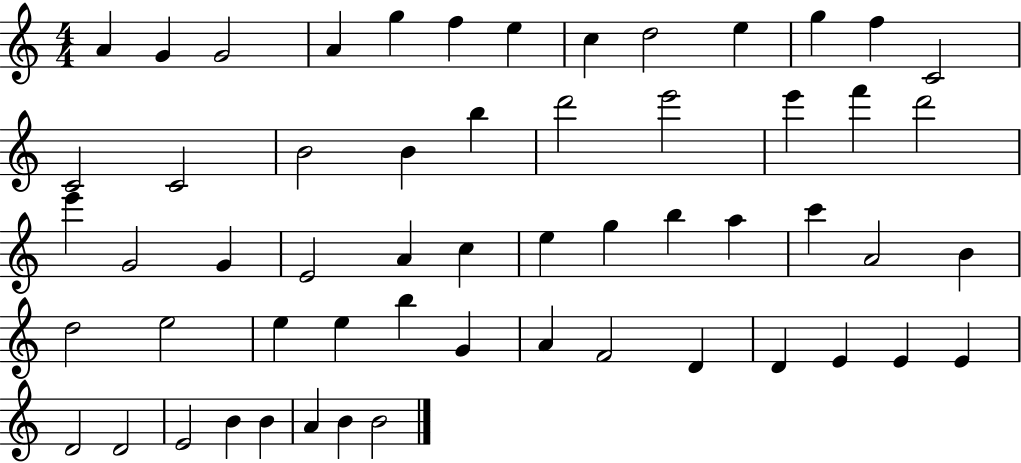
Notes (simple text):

A4/q G4/q G4/h A4/q G5/q F5/q E5/q C5/q D5/h E5/q G5/q F5/q C4/h C4/h C4/h B4/h B4/q B5/q D6/h E6/h E6/q F6/q D6/h E6/q G4/h G4/q E4/h A4/q C5/q E5/q G5/q B5/q A5/q C6/q A4/h B4/q D5/h E5/h E5/q E5/q B5/q G4/q A4/q F4/h D4/q D4/q E4/q E4/q E4/q D4/h D4/h E4/h B4/q B4/q A4/q B4/q B4/h